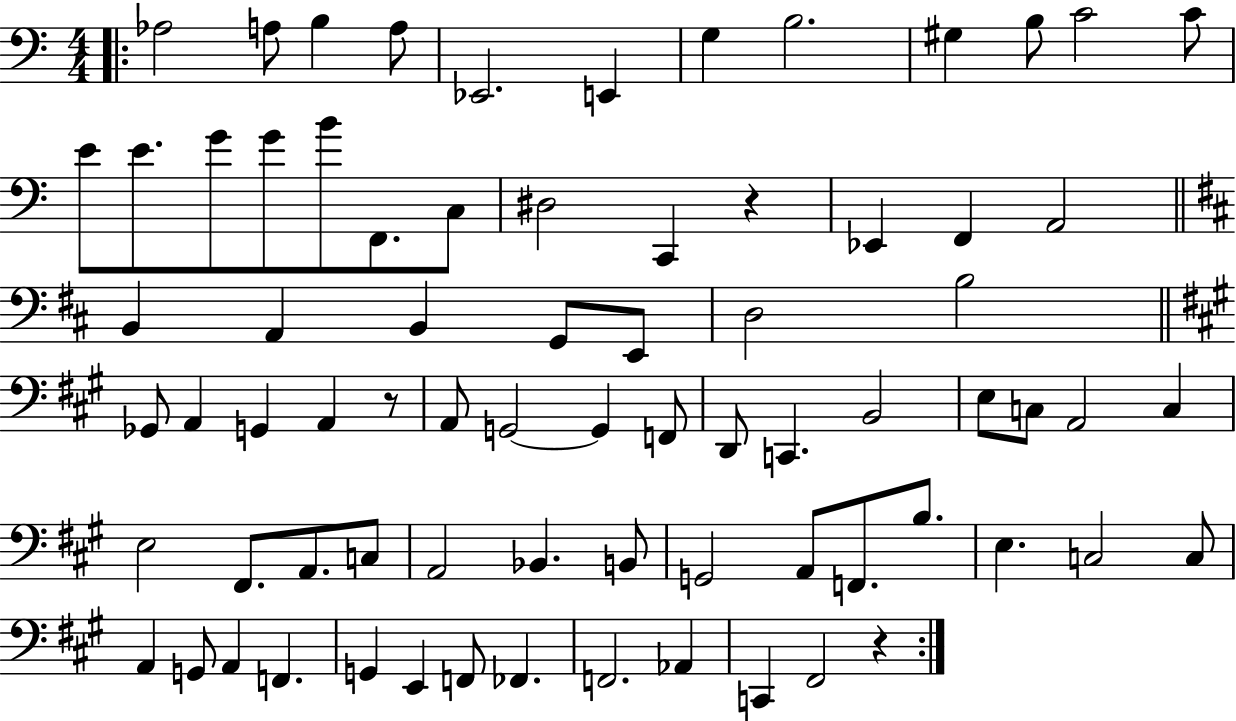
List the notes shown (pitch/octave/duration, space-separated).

Ab3/h A3/e B3/q A3/e Eb2/h. E2/q G3/q B3/h. G#3/q B3/e C4/h C4/e E4/e E4/e. G4/e G4/e B4/e F2/e. C3/e D#3/h C2/q R/q Eb2/q F2/q A2/h B2/q A2/q B2/q G2/e E2/e D3/h B3/h Gb2/e A2/q G2/q A2/q R/e A2/e G2/h G2/q F2/e D2/e C2/q. B2/h E3/e C3/e A2/h C3/q E3/h F#2/e. A2/e. C3/e A2/h Bb2/q. B2/e G2/h A2/e F2/e. B3/e. E3/q. C3/h C3/e A2/q G2/e A2/q F2/q. G2/q E2/q F2/e Fb2/q. F2/h. Ab2/q C2/q F#2/h R/q